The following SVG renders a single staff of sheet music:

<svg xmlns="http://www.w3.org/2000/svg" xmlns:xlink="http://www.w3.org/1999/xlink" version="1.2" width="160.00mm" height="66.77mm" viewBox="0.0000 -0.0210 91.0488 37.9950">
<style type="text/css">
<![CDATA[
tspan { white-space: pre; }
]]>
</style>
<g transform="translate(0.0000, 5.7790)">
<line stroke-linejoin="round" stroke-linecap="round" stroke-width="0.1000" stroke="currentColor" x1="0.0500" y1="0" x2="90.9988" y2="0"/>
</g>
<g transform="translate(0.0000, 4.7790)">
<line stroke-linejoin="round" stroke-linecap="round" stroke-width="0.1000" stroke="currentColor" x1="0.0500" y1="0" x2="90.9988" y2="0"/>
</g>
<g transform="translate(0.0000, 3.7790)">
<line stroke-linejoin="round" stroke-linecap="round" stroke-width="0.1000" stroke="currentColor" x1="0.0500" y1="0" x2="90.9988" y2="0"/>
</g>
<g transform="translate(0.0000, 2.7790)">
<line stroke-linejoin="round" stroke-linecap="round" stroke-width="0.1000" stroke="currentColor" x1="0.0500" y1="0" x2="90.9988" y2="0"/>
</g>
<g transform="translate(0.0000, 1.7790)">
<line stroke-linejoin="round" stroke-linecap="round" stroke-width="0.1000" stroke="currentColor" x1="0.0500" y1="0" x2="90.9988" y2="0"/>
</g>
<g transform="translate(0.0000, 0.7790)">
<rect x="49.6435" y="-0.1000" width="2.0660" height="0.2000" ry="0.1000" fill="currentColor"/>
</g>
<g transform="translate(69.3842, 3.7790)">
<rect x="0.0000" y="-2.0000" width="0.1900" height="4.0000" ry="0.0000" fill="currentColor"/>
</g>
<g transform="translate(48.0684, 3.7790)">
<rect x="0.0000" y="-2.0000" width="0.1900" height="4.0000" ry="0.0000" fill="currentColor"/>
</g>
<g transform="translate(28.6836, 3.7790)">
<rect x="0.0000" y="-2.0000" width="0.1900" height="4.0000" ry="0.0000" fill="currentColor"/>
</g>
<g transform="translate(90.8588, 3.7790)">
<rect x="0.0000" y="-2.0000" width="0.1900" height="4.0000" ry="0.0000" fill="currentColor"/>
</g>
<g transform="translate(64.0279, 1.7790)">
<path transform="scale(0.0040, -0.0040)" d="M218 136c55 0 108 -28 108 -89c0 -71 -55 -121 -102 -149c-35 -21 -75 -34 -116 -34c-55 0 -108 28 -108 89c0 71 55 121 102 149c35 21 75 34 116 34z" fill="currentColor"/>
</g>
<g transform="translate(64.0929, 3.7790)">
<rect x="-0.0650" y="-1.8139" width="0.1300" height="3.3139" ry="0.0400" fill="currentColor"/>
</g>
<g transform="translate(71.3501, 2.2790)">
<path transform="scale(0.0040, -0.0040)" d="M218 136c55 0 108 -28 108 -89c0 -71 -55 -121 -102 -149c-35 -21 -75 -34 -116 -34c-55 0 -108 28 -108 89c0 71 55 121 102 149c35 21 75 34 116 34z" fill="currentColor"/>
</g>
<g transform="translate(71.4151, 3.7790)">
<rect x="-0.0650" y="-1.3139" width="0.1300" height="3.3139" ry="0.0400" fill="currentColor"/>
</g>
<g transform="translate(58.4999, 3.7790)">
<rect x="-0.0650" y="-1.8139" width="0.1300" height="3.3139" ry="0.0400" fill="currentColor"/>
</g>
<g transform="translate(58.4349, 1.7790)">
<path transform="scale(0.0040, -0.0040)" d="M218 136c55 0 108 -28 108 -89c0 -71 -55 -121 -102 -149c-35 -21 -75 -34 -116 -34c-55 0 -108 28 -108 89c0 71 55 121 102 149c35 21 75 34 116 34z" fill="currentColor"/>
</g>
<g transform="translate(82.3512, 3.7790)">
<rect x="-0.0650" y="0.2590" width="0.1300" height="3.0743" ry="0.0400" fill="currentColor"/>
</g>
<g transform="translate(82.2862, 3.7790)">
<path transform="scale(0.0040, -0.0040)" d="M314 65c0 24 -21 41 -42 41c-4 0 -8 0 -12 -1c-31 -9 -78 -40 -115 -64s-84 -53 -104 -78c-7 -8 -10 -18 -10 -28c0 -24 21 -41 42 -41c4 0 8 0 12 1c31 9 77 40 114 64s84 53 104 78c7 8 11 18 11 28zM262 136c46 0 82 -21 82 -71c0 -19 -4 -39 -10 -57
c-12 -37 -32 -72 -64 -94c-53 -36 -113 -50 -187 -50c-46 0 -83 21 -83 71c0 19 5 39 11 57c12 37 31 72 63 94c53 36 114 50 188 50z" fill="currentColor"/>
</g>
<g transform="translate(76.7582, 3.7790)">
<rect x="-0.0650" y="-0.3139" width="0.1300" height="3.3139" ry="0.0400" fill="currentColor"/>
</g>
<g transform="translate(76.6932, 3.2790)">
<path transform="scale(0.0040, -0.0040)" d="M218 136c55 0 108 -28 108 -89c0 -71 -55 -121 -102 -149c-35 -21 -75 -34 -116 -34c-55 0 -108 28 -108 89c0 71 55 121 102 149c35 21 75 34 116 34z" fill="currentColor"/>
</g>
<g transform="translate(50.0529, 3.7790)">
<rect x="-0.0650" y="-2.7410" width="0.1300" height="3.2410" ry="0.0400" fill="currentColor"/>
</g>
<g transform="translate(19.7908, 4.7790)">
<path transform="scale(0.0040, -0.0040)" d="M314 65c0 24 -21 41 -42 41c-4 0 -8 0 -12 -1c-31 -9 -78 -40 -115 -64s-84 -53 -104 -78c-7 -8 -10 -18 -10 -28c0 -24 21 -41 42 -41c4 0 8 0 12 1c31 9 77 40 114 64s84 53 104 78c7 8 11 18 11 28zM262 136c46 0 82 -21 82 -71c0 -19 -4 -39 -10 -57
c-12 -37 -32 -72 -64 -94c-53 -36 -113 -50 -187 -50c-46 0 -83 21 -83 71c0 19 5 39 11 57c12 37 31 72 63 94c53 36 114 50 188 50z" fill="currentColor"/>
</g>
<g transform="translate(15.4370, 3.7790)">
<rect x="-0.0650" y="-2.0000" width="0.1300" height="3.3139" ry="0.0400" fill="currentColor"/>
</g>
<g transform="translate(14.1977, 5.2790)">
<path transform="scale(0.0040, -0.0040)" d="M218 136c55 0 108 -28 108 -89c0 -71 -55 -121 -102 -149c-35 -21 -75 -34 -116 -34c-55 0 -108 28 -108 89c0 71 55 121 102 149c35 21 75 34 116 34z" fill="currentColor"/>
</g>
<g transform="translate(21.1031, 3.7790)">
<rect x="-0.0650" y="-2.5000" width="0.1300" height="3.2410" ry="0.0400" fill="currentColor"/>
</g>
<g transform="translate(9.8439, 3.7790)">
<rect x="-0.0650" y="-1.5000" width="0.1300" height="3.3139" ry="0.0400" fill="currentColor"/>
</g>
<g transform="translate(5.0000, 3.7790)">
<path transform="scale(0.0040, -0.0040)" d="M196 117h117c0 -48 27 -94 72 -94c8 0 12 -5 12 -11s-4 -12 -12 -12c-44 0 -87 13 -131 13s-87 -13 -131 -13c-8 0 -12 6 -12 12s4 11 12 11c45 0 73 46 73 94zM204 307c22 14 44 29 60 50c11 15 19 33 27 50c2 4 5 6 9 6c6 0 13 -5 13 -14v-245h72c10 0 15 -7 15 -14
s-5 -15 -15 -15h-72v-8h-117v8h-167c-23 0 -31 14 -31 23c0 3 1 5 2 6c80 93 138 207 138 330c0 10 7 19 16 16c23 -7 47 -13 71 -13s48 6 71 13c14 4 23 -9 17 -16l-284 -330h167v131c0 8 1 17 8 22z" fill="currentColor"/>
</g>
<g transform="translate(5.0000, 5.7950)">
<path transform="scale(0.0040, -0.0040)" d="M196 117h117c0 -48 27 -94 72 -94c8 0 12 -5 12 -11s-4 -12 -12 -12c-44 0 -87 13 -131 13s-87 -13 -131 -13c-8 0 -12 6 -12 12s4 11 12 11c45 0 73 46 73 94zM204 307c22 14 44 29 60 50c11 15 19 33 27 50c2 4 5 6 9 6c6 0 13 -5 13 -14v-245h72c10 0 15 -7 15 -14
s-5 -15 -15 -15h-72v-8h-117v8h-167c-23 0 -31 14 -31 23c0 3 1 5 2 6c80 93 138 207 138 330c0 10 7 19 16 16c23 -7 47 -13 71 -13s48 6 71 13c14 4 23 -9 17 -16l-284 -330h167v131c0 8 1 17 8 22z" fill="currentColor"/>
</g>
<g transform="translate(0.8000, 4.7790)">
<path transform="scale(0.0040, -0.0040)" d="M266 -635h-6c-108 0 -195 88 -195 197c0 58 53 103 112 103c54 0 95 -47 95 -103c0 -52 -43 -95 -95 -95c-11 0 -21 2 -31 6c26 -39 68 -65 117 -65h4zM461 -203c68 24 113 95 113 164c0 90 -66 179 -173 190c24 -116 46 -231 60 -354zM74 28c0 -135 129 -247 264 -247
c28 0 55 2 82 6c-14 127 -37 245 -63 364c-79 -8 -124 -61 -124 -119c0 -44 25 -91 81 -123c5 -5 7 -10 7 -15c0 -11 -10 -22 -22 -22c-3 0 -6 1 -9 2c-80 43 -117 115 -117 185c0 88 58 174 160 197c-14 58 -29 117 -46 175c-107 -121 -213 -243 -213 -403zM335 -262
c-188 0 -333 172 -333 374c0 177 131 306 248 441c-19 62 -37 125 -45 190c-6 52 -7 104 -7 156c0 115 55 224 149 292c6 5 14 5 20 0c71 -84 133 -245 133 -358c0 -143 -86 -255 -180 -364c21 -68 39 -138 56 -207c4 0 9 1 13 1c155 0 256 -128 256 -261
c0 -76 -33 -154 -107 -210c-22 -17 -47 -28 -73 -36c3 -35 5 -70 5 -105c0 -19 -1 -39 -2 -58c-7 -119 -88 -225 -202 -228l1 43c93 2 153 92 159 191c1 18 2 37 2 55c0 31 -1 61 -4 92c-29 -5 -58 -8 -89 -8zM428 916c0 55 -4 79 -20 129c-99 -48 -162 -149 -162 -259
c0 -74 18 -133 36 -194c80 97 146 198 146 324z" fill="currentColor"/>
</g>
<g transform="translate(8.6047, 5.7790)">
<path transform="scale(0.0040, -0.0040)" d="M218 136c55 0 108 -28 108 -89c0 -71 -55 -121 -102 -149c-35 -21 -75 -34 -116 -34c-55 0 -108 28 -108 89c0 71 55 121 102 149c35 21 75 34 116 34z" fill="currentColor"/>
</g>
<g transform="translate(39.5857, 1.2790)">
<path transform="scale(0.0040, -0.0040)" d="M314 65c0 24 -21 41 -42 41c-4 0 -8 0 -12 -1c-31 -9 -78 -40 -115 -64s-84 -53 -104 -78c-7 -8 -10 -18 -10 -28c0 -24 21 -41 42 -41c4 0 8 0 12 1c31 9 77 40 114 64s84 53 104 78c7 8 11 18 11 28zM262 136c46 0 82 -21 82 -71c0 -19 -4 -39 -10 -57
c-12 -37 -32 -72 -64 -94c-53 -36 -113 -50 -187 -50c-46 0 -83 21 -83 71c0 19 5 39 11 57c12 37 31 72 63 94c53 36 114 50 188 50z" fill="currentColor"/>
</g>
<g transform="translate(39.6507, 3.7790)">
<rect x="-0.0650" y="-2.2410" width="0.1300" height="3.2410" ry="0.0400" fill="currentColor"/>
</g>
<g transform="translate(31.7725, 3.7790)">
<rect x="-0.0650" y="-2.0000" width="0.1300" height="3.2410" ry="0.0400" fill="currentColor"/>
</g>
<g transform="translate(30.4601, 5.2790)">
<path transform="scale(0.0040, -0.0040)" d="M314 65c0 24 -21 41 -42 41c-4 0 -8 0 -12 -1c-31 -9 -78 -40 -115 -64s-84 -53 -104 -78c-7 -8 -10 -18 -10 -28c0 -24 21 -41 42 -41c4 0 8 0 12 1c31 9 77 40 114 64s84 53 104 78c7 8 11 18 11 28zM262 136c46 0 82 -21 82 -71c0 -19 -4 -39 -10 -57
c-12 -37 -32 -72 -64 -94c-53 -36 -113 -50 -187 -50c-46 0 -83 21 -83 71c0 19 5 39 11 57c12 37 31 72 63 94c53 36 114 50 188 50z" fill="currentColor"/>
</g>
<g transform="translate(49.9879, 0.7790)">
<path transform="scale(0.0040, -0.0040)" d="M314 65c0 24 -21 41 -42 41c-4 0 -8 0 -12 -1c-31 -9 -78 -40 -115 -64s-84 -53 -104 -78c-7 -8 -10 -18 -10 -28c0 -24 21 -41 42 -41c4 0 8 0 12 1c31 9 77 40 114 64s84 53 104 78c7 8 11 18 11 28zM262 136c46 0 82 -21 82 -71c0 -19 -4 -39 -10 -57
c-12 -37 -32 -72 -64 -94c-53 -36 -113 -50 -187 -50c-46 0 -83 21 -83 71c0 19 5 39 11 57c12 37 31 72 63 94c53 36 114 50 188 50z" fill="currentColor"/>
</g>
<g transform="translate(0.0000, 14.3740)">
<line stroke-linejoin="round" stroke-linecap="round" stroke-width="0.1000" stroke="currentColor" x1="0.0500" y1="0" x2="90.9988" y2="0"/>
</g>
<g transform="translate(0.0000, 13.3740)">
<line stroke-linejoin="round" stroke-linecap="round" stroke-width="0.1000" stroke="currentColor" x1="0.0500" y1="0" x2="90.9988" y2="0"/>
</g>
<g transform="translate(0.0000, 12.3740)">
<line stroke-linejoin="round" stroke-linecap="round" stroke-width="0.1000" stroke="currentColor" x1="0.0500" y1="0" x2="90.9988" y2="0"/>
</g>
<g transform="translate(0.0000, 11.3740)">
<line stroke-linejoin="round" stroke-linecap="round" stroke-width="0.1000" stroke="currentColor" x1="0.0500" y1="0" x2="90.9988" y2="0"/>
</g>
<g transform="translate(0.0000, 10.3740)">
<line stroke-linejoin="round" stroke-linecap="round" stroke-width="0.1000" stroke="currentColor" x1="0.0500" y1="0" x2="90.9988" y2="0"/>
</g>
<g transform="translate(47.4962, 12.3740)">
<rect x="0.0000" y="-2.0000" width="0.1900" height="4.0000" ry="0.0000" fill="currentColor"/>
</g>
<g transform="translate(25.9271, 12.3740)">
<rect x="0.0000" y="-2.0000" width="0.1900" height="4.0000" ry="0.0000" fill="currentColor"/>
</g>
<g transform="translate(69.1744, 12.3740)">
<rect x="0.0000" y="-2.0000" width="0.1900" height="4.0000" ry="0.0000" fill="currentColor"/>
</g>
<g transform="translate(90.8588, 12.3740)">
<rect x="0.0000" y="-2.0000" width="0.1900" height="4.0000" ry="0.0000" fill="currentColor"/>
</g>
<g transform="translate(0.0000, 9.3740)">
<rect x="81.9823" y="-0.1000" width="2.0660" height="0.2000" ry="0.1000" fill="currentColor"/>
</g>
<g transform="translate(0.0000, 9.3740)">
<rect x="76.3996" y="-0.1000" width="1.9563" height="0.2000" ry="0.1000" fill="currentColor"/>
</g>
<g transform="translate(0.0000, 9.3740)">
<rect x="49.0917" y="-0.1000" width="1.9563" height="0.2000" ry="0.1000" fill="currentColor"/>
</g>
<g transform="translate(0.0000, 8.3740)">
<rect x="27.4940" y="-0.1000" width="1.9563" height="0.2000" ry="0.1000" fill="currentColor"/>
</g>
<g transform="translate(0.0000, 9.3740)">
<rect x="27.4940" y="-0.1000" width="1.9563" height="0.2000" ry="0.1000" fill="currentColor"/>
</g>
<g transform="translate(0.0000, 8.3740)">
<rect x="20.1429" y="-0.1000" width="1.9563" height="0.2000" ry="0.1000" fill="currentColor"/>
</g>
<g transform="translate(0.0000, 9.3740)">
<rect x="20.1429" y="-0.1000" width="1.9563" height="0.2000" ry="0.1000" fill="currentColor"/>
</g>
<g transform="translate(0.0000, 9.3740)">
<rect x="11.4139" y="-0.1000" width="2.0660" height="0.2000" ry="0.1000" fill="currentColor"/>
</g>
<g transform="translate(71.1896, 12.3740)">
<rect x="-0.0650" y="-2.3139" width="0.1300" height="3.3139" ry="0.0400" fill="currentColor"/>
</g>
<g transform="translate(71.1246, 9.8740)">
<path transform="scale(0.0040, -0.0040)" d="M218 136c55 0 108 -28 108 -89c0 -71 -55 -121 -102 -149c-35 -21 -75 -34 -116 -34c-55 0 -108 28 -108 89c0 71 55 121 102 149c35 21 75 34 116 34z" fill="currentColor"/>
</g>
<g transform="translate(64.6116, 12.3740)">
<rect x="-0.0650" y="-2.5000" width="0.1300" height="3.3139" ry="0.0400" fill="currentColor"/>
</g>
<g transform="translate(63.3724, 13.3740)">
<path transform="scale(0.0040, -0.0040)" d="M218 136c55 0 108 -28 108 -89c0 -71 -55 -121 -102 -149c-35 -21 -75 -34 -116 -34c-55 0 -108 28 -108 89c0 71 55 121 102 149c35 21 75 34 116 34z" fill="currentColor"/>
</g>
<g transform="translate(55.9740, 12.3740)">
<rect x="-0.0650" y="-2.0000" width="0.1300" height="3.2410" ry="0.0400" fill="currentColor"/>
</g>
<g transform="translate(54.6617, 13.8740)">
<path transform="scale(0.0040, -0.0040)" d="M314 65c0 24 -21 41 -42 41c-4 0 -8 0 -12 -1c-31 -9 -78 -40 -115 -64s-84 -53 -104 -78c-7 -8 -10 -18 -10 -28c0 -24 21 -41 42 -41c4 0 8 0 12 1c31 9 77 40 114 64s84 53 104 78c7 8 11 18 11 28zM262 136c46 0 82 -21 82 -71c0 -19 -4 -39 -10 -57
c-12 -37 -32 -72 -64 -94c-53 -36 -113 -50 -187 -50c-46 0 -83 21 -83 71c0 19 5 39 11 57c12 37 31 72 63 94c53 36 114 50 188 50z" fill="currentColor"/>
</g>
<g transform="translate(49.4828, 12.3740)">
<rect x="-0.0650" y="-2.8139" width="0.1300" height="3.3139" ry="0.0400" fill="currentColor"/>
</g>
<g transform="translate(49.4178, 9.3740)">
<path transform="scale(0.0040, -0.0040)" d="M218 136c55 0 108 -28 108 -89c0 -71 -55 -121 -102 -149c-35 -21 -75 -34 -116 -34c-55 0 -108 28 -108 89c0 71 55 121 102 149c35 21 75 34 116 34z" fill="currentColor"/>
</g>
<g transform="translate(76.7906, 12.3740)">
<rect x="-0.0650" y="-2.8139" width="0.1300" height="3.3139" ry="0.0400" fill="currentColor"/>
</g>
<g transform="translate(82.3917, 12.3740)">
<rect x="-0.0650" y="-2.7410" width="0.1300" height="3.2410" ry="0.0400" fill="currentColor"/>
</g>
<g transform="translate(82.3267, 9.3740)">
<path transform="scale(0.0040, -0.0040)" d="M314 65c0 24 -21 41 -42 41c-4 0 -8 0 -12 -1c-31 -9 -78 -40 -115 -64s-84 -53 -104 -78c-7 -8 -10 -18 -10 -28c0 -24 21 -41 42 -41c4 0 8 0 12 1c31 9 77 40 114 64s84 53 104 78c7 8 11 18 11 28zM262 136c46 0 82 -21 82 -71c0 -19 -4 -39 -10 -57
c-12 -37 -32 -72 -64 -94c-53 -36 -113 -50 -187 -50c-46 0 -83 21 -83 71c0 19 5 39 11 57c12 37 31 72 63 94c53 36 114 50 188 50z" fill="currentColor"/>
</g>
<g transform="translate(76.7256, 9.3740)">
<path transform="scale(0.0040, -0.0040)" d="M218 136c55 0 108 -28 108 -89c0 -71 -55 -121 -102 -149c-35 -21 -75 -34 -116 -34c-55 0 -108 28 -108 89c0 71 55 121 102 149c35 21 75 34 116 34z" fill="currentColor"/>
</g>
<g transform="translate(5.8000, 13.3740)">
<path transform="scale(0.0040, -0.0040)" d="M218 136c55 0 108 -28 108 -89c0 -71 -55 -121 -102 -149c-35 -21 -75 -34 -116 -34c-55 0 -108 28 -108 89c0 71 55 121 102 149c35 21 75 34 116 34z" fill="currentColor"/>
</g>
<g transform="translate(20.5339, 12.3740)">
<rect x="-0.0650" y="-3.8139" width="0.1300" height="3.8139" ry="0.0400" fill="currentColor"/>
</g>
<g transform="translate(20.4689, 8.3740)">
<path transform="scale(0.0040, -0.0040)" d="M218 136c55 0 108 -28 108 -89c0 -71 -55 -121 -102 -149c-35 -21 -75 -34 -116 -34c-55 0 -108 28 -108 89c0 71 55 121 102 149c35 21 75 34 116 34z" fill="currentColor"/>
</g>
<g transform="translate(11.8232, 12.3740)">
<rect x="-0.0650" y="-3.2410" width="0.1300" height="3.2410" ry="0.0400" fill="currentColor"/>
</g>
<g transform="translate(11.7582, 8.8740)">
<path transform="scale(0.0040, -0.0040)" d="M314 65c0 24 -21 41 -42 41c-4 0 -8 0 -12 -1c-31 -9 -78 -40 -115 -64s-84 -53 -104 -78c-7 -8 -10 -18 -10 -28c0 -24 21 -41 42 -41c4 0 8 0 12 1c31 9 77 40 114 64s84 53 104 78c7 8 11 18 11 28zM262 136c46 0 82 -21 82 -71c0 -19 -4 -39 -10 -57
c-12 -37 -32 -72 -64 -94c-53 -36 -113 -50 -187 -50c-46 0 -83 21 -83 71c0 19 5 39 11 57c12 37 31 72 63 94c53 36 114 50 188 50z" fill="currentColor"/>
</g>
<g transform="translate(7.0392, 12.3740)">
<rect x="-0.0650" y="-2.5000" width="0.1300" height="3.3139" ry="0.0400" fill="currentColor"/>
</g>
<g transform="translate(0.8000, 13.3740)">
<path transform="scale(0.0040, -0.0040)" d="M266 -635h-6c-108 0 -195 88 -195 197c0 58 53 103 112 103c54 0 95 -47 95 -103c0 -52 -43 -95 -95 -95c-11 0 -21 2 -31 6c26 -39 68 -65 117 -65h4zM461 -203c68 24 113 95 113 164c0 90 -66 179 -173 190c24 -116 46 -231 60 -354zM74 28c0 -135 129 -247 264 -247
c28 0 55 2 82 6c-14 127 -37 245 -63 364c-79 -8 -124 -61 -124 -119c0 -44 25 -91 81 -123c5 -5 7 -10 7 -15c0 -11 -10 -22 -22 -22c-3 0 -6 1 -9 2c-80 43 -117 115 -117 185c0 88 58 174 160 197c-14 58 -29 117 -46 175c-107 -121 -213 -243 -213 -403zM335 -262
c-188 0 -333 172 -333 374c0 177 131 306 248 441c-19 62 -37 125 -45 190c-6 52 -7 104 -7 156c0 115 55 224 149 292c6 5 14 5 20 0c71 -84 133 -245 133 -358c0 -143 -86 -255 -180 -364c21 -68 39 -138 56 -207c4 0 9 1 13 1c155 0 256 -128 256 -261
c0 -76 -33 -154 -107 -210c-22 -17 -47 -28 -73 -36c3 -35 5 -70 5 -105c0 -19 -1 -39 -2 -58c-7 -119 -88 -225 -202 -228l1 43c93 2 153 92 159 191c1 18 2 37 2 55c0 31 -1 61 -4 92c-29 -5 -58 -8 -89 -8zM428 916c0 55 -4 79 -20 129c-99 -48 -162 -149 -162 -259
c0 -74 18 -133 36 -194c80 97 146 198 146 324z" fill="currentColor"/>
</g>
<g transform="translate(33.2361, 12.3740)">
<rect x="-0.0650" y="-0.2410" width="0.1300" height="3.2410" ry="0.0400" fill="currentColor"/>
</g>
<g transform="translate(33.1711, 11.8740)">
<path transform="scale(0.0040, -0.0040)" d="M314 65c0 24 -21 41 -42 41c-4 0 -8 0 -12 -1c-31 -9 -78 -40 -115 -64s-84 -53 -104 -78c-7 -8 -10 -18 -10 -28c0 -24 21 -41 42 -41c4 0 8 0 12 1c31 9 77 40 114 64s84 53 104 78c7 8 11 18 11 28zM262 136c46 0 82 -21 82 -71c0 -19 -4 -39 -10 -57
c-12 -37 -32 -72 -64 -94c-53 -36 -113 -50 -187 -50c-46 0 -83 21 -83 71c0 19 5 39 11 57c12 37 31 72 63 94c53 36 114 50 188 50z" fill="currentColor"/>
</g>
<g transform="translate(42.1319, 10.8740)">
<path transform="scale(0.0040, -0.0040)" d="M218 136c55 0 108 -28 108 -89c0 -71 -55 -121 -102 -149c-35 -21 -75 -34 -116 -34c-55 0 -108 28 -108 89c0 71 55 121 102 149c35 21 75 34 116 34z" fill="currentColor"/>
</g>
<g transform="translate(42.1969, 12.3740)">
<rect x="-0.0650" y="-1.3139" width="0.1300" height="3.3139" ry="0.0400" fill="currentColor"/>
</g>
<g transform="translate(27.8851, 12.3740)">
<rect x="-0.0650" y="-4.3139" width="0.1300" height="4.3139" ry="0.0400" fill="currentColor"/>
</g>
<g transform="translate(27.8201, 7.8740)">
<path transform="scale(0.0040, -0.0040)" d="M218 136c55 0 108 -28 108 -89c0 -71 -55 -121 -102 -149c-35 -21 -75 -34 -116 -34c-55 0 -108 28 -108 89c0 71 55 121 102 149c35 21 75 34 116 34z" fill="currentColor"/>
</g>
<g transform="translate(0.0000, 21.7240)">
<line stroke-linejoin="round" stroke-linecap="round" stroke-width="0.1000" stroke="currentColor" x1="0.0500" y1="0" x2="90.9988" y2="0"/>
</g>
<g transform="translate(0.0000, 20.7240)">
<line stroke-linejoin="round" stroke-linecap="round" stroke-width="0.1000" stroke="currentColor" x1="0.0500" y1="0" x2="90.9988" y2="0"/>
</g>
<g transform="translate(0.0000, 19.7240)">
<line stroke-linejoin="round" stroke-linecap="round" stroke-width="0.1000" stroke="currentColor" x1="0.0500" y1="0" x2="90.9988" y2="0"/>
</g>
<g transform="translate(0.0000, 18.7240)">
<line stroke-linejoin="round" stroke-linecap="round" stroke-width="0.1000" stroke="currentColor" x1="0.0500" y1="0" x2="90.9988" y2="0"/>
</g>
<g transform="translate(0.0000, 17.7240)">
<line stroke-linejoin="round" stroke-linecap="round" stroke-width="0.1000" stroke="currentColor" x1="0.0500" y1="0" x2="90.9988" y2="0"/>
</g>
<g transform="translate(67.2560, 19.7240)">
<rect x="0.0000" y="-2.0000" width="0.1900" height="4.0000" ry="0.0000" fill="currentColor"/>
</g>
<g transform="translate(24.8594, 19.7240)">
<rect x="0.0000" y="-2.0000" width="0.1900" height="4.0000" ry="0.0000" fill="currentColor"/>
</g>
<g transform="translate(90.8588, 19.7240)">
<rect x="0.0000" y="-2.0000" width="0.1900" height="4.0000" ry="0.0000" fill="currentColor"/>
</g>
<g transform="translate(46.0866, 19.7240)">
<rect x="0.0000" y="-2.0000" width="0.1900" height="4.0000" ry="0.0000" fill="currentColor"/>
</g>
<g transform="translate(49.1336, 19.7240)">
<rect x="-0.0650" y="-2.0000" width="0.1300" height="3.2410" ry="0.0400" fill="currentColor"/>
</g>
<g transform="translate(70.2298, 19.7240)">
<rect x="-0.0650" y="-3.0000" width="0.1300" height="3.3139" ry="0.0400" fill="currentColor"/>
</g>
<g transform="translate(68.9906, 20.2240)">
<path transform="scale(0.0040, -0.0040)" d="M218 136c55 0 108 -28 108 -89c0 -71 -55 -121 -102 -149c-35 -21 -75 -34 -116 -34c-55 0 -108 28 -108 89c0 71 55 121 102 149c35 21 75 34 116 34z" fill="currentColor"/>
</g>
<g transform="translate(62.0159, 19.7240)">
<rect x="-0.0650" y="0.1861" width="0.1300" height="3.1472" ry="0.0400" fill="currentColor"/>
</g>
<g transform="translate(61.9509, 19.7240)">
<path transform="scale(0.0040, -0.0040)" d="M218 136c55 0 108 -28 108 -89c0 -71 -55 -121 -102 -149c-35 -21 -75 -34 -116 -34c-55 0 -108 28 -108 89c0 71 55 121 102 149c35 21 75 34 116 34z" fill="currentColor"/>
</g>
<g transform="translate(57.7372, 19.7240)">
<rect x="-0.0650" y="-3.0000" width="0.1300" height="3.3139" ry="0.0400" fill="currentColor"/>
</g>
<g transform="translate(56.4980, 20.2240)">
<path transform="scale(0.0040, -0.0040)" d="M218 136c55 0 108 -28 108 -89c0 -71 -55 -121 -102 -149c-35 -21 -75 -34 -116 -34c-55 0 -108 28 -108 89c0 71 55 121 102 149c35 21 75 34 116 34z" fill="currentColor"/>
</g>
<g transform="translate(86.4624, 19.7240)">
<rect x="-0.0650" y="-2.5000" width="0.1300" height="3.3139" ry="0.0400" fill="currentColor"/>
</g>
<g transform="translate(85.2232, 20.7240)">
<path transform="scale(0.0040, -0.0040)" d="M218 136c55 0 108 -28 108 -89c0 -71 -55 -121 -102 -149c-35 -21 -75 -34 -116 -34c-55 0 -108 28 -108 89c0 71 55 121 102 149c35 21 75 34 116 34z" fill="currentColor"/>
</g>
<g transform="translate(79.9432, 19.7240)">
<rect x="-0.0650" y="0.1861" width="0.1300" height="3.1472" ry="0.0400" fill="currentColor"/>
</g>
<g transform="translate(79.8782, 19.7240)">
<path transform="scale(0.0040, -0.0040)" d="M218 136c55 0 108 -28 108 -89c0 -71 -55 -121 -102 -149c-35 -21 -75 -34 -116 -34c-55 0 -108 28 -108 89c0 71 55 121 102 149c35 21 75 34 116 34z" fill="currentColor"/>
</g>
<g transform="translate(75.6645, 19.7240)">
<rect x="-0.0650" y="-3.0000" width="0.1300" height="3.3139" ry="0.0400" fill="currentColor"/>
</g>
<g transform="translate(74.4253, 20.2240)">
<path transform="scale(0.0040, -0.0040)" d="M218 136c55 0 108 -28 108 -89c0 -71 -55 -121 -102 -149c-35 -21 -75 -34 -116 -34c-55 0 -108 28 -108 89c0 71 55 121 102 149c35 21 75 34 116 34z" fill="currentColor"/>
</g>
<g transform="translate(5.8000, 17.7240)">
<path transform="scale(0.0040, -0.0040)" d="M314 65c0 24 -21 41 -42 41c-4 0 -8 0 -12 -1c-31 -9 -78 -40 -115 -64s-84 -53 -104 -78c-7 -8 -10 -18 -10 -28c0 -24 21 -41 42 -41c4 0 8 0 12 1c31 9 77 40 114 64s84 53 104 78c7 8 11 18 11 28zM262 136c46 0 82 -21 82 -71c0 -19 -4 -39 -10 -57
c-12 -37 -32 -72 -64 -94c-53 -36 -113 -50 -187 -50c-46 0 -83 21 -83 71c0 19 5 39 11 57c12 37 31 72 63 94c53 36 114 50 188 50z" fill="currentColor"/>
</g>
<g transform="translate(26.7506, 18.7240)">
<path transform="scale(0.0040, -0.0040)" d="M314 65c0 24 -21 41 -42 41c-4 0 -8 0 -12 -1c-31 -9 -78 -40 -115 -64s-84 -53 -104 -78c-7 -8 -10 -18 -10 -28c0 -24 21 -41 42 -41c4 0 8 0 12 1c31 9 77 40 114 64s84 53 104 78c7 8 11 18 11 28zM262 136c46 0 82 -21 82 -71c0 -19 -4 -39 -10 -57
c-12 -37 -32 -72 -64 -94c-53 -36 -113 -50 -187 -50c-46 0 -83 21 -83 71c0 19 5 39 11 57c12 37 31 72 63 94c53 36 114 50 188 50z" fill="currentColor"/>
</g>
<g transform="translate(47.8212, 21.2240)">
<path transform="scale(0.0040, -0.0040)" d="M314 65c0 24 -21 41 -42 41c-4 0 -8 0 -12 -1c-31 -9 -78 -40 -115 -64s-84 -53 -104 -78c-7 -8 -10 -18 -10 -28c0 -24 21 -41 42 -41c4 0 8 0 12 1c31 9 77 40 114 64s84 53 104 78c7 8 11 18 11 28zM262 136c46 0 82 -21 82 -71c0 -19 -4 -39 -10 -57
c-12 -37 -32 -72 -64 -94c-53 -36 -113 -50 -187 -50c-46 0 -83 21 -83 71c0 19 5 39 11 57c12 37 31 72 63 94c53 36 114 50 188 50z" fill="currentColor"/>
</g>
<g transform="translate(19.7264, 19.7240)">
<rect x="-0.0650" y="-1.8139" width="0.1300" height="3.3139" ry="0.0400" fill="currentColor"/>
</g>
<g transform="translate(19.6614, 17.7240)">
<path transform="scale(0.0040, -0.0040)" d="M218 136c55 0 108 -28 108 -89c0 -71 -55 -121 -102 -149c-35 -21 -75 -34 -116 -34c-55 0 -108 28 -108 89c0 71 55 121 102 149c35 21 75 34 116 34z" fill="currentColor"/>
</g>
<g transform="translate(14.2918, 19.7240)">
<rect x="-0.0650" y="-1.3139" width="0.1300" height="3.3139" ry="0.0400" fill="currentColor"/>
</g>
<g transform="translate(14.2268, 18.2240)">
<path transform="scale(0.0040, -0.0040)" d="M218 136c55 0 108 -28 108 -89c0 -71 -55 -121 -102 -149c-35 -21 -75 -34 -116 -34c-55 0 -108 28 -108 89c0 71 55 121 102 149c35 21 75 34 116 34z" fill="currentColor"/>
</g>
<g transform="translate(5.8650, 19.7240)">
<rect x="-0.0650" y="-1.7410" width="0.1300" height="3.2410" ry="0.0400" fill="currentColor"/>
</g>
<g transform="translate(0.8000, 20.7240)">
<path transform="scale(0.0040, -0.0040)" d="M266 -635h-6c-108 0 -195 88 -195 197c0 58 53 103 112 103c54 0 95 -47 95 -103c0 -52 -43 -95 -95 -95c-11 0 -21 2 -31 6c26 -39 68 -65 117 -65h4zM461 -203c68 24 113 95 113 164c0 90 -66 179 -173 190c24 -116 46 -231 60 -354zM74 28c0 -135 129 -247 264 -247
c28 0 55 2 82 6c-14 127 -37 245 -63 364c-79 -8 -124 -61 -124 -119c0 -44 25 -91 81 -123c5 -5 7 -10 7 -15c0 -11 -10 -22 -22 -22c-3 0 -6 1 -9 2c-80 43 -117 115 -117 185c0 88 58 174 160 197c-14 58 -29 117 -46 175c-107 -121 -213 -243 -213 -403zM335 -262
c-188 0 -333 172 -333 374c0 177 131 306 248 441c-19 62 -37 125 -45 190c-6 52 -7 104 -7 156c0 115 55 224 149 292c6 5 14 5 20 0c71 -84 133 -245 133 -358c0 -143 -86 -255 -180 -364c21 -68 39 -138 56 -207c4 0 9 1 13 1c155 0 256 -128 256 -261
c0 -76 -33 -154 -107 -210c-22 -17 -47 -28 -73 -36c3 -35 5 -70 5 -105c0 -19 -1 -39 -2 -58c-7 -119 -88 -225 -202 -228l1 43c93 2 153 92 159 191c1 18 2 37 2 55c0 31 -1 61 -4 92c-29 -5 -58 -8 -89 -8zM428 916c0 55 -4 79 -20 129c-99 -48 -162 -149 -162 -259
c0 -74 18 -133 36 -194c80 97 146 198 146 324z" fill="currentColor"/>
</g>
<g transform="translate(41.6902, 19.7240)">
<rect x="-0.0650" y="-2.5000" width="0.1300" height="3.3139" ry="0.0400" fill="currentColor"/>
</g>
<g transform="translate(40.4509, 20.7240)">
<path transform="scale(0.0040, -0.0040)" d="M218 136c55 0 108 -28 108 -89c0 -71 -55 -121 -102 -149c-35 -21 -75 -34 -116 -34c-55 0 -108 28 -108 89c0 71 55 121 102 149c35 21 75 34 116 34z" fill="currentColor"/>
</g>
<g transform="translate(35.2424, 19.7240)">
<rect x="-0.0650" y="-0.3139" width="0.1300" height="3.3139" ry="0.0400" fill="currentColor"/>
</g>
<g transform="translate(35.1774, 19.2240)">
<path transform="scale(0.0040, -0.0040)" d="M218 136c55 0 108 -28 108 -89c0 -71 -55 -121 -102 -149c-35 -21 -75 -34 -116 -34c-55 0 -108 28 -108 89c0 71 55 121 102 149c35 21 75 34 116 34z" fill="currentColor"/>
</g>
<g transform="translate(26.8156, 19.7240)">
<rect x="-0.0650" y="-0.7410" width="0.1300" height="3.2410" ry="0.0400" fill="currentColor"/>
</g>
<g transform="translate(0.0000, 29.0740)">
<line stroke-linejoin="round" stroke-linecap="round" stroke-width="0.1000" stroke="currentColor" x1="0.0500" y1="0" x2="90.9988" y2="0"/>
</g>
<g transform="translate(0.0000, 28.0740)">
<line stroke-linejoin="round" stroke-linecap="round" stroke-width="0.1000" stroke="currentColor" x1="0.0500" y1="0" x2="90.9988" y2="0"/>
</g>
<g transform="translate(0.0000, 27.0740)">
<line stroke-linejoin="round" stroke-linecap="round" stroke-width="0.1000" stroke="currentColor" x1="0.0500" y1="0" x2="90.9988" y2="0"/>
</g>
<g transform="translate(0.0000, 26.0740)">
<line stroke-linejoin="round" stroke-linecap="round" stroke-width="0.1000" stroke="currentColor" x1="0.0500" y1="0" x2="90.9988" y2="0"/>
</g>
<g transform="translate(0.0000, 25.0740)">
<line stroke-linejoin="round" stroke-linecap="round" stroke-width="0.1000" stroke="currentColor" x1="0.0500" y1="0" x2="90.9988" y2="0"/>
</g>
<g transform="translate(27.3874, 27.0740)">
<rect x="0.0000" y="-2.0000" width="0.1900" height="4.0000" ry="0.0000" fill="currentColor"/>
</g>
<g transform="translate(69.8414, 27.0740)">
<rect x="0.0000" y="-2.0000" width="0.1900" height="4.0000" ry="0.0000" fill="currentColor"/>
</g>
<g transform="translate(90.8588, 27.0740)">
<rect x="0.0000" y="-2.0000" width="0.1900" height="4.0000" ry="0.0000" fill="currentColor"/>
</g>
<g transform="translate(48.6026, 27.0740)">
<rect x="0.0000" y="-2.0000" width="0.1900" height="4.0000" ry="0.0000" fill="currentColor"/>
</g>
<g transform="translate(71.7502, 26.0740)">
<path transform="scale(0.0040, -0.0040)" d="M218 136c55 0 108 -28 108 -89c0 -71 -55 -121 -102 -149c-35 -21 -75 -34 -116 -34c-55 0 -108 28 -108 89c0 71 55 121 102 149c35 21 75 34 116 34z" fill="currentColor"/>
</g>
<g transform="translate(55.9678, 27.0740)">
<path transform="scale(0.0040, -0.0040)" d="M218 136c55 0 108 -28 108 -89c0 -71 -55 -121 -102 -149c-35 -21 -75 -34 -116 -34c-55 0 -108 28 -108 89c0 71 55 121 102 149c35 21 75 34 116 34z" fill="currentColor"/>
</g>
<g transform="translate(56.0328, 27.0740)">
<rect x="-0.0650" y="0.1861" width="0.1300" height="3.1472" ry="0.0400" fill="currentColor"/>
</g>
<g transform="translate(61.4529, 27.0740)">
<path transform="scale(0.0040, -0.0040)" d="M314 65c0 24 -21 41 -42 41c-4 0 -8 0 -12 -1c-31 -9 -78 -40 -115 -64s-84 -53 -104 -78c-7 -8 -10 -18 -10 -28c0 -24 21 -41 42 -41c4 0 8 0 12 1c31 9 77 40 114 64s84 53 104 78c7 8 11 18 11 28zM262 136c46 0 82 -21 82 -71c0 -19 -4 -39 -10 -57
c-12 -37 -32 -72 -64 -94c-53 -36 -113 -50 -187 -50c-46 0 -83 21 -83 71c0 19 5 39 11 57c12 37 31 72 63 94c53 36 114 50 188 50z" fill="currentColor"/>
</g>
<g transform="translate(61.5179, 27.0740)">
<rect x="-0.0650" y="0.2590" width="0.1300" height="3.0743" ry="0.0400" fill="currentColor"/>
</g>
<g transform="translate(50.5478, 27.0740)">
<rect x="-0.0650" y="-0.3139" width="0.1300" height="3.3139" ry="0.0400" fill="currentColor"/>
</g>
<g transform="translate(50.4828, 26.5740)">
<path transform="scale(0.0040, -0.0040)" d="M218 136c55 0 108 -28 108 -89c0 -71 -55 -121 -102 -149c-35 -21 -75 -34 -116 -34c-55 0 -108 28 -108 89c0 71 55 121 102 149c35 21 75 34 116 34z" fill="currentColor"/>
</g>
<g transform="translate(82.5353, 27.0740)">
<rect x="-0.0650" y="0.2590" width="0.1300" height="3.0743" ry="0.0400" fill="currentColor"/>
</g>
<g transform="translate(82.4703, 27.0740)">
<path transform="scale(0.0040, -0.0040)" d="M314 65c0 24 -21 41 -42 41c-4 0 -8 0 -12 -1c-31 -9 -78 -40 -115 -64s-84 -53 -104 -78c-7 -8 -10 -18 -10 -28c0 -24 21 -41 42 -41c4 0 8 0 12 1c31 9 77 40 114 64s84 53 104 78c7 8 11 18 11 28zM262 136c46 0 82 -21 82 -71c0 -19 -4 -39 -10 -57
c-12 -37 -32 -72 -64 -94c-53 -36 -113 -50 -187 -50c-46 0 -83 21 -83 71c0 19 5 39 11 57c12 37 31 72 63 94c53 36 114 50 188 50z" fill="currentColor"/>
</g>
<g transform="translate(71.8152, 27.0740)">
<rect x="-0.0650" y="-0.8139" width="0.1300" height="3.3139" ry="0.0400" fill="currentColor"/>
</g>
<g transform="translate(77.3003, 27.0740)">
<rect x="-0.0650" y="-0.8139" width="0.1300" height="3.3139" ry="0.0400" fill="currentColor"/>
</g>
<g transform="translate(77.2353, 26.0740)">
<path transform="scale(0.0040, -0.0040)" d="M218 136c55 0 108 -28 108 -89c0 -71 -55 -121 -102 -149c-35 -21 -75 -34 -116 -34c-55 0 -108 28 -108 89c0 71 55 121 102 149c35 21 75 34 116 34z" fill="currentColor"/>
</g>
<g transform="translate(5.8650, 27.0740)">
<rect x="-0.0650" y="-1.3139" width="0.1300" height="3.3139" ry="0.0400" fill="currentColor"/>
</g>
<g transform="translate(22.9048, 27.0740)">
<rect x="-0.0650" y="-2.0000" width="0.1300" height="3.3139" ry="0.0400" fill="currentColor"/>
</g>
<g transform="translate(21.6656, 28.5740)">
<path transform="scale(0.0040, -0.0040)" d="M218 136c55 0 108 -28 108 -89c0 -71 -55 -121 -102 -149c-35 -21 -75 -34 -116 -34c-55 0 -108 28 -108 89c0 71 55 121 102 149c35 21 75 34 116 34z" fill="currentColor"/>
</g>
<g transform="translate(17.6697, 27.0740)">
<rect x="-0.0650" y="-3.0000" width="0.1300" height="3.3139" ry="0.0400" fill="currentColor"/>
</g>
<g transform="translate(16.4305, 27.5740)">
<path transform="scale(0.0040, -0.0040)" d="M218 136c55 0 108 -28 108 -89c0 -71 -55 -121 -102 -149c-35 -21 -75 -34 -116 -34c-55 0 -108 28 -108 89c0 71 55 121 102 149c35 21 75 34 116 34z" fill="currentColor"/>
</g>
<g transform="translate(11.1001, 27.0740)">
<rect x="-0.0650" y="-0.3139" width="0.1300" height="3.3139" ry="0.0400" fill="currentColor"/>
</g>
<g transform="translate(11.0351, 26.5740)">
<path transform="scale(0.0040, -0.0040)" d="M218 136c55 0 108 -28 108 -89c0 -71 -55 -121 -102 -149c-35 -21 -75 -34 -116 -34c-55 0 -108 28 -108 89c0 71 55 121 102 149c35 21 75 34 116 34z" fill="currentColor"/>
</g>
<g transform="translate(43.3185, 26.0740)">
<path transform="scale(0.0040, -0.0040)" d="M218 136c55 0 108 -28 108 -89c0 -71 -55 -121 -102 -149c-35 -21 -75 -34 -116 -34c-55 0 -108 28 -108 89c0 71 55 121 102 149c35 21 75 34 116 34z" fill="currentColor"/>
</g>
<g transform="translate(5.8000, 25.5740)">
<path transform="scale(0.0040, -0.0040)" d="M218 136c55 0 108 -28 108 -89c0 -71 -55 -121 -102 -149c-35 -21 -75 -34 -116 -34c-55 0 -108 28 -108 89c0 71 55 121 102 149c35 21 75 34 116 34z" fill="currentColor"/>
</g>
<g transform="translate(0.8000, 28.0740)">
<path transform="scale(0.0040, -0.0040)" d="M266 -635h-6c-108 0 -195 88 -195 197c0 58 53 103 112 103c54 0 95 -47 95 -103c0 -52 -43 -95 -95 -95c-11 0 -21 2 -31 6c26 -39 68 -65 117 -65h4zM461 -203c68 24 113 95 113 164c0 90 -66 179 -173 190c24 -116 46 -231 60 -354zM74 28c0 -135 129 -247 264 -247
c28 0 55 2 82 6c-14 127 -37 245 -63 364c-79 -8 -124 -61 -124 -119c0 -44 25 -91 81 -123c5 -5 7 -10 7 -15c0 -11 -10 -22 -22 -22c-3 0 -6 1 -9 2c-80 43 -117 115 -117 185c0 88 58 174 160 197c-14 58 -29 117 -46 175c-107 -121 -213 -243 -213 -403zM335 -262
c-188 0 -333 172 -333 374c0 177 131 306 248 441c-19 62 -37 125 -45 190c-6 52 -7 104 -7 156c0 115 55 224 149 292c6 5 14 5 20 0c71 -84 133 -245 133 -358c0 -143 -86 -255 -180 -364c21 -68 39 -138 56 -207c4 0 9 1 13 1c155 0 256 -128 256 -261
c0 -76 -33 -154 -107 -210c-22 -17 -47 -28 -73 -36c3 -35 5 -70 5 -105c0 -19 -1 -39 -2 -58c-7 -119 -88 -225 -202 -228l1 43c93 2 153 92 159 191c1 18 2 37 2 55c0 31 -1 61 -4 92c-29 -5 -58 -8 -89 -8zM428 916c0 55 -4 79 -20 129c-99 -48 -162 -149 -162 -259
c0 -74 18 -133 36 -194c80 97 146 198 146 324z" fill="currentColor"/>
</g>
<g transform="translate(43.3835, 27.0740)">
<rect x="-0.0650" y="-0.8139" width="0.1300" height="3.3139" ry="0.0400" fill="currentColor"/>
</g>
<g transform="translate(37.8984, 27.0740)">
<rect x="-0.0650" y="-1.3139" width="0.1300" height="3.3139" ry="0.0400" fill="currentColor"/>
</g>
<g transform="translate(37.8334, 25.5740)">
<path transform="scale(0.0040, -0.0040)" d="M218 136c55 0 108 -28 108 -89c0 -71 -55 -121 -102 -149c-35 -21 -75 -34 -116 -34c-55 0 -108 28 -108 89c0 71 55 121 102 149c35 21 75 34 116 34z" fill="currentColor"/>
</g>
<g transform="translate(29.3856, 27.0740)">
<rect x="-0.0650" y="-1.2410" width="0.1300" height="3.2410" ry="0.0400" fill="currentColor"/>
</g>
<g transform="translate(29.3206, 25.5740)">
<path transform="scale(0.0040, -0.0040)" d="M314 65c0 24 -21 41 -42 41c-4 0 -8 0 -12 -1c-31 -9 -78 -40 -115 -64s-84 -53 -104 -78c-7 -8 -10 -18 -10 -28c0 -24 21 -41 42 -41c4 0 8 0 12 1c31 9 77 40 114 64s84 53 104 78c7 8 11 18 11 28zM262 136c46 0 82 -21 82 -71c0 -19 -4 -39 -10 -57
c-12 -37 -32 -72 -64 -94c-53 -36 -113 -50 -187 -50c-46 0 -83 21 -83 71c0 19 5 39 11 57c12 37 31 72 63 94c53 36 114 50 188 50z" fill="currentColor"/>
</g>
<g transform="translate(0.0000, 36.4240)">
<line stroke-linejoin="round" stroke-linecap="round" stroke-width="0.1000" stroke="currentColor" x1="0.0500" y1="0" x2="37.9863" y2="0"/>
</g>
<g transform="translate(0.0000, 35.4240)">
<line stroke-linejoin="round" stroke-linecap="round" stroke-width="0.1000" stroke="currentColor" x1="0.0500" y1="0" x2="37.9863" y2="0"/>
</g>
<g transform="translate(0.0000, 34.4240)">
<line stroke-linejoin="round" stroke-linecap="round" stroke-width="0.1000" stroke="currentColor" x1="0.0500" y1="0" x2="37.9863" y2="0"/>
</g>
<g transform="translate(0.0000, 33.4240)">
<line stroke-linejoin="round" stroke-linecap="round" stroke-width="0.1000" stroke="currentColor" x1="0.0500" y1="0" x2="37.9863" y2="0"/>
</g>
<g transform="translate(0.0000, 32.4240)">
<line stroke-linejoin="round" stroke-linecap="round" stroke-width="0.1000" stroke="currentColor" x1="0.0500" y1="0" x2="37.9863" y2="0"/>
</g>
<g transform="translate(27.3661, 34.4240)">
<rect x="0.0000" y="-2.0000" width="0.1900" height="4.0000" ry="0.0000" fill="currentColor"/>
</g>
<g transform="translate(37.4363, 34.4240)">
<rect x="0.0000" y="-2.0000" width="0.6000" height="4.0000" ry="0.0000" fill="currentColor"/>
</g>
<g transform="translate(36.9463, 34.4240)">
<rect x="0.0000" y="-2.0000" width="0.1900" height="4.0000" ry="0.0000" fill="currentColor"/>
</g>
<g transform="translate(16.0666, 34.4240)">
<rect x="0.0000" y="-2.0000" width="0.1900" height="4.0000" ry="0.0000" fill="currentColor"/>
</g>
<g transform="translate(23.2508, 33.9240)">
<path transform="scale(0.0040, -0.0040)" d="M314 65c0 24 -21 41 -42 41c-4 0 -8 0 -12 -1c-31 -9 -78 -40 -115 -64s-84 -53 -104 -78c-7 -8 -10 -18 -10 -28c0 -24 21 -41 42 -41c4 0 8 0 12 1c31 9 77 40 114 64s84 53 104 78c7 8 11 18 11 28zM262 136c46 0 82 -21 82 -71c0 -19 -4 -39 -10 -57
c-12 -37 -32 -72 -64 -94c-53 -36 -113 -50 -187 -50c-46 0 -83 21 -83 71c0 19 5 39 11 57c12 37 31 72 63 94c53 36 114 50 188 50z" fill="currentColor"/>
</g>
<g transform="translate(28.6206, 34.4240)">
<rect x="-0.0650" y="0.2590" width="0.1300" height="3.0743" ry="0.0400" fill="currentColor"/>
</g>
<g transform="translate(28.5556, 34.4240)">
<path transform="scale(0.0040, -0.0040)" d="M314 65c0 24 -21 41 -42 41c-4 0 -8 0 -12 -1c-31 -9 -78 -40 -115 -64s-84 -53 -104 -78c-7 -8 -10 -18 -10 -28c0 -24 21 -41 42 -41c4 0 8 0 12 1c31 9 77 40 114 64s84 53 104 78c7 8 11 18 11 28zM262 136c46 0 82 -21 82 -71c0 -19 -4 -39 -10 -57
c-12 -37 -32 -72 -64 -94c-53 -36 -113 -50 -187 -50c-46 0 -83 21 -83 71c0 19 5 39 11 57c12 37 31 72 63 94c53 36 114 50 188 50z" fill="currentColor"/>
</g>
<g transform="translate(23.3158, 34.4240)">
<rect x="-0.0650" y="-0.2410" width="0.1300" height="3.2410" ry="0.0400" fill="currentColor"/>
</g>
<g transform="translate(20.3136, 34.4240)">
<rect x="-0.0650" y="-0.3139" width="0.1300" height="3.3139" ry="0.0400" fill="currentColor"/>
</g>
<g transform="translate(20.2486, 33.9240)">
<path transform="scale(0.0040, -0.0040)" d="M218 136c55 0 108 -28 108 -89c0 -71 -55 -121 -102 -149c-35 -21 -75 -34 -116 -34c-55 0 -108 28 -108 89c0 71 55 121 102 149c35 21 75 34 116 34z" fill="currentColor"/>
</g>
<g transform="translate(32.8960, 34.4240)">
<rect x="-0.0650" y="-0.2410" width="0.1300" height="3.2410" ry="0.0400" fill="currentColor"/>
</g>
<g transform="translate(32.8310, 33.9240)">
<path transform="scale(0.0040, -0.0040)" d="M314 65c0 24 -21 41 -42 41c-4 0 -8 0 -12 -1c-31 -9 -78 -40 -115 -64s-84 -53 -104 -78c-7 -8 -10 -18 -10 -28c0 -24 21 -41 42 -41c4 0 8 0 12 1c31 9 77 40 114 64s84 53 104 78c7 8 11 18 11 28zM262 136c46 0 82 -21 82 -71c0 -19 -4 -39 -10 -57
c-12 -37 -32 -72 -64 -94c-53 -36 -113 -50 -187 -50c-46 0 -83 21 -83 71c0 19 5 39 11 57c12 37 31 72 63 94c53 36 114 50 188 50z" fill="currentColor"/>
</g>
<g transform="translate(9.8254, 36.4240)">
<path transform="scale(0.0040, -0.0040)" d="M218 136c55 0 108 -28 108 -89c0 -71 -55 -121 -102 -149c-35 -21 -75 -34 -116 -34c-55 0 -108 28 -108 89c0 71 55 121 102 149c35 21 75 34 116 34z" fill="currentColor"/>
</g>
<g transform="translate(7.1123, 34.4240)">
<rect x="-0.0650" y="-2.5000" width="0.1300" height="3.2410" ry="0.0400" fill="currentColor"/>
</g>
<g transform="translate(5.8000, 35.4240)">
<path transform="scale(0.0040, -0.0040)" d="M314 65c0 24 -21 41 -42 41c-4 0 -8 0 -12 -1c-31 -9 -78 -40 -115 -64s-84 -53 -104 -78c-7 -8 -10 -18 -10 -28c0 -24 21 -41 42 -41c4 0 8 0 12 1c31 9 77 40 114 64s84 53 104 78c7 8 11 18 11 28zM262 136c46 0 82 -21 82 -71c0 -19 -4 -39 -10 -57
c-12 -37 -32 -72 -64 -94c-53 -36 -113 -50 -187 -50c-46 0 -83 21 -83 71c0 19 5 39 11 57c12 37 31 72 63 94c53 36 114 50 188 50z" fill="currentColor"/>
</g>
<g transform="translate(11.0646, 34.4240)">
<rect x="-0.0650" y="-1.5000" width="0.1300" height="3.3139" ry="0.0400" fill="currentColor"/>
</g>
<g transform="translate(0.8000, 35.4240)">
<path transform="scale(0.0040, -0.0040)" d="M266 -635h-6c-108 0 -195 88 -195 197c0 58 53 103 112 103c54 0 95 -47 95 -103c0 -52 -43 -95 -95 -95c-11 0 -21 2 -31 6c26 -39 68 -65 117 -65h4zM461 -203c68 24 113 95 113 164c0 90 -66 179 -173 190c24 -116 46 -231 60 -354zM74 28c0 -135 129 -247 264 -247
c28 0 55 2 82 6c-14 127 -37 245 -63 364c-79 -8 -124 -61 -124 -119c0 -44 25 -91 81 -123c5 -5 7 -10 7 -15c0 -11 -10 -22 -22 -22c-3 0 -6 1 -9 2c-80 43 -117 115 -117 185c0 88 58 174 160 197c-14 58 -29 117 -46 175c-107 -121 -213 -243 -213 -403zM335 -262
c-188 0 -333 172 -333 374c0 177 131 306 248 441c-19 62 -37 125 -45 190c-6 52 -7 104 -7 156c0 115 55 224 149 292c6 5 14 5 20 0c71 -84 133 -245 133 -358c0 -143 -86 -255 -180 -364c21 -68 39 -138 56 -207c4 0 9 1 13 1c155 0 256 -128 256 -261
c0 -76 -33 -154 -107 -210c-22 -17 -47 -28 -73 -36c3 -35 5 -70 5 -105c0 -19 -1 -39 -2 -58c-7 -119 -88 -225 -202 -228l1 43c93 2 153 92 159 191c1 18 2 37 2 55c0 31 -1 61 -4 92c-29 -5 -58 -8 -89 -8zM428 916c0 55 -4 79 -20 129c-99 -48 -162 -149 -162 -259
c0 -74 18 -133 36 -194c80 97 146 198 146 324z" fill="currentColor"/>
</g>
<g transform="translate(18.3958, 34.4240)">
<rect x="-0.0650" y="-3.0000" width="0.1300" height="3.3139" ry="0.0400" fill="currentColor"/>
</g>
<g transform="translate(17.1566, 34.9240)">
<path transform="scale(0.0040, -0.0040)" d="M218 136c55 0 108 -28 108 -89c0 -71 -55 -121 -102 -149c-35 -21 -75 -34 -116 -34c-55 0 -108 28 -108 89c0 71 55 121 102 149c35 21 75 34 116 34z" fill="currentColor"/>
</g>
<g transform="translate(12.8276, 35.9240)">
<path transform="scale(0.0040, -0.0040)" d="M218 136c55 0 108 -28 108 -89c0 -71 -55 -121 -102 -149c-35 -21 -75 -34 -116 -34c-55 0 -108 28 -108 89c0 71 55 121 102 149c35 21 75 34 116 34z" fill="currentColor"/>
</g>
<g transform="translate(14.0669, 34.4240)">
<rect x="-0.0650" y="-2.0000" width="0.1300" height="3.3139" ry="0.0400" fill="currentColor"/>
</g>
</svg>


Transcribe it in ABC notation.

X:1
T:
M:4/4
L:1/8
K:C
E2 F2 G4 | F4 g4 | a4 f2 f2 | e2 c2 B4 |
G2 b4 c'2 | d'2 c4 e2 | a2 F4 G2 | g2 a2 a4 |
f4 e2 f2 | d4 c2 G2 | F4 A2 B2 | A2 A2 B2 G2 |
e2 c2 A2 F2 | e4 e2 d2 | c2 B2 B4 | d2 d2 B4 |
G4 E2 F2 | A2 c2 c4 | B4 c4 |]